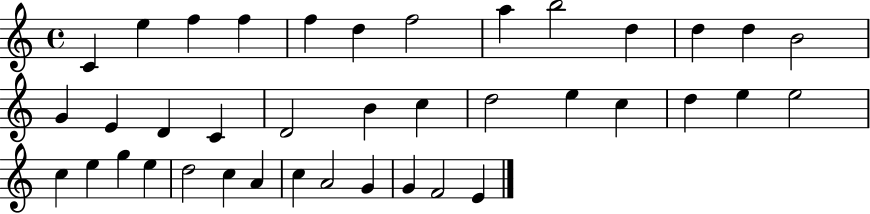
C4/q E5/q F5/q F5/q F5/q D5/q F5/h A5/q B5/h D5/q D5/q D5/q B4/h G4/q E4/q D4/q C4/q D4/h B4/q C5/q D5/h E5/q C5/q D5/q E5/q E5/h C5/q E5/q G5/q E5/q D5/h C5/q A4/q C5/q A4/h G4/q G4/q F4/h E4/q